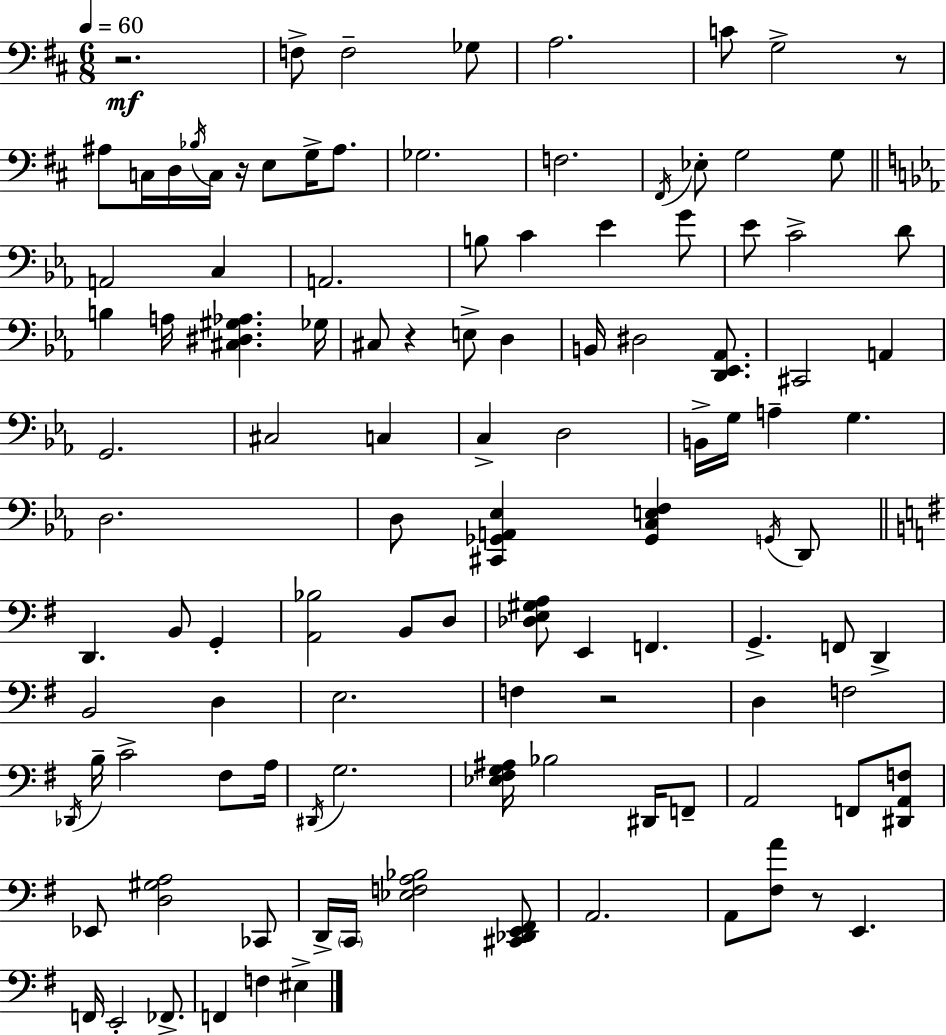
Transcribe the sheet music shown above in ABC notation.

X:1
T:
M:6/8
L:1/8
Q:1/4=60
K:D clef=bass
!mf!z6 | !accent!=F, !tenuto!=F,4 _G, | A,6 | =C !accent!G,4 z |
^A, =C,/2 D,/2 {/_B,/2} =C,/2 z/2 E, !accent!G,/2 ^A,3/2 | _G,6 | =F,6 | {/F,,/2} ._E, G,4 G, ||
K:Eb clef=bass
=A,,4 C,2 | =A,,6 | =B, C2 E2 G | E !accent!C4 D |
=B,2 =A,/2 [^C,^D,^G,_A,]3 _G,/2 | ^C, z2 !accent!=E, D,2 | =B,,/2 ^D,4 [=D,,E,,A,,]3/2 | ^C,,4 =A,,2 |
G,,6 | ^C,4 =C,2 | !accent!C,2 D,4 | !accent!=B,,/2 G,/2 !tenuto!=A,2 G,3 |
D,6 | D, [^C,,_G,,=A,,E,]2 [_G,,=C,=E,F,]2 {/=G,,/2} D,, ||
K:Em clef=bass
D,,3 B,, .G,,2 | [A,,_B,]4 =B,, D, | [_D,E,^G,A,] E,,2 =F,,3 | !accent!G,,3 =F,, !accent!D,,2 |
B,,4 D,2 | E,6 | =F,2 z4 | D,2 =F,4 |
{/_D,,/2} !tenuto!B,/2 !accent!C4 F, A,/2 | {/^D,,/2} G,6 | [_E,F,G,^A,]/2 _B,4 ^D,,/2 !tenuto!=F,, | A,,4 =F,, [^D,,A,,=F,] |
_E,, [D,^G,A,]4 _C,, | !accent!D,,/2 C,,/2 [_E,=F,A,_B,]4 [^C,,_D,,=E,,^F,,] | A,,6 | A,, [F,A] z E,,3 |
=F,,/2 .E,,4 !accent!_F,,3/2 | =F,,2 =F,2 !accent!^E,2 |]